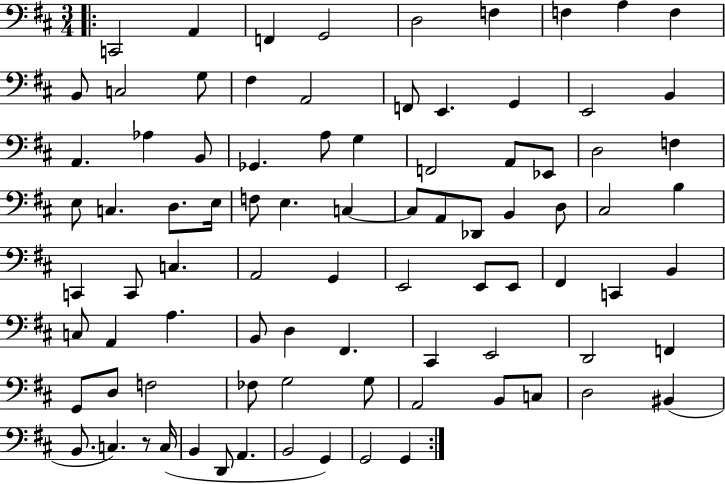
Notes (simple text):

C2/h A2/q F2/q G2/h D3/h F3/q F3/q A3/q F3/q B2/e C3/h G3/e F#3/q A2/h F2/e E2/q. G2/q E2/h B2/q A2/q. Ab3/q B2/e Gb2/q. A3/e G3/q F2/h A2/e Eb2/e D3/h F3/q E3/e C3/q. D3/e. E3/s F3/e E3/q. C3/q C3/e A2/e Db2/e B2/q D3/e C#3/h B3/q C2/q C2/e C3/q. A2/h G2/q E2/h E2/e E2/e F#2/q C2/q B2/q C3/e A2/q A3/q. B2/e D3/q F#2/q. C#2/q E2/h D2/h F2/q G2/e D3/e F3/h Fb3/e G3/h G3/e A2/h B2/e C3/e D3/h B#2/q B2/e. C3/q. R/e C3/s B2/q D2/e A2/q. B2/h G2/q G2/h G2/q